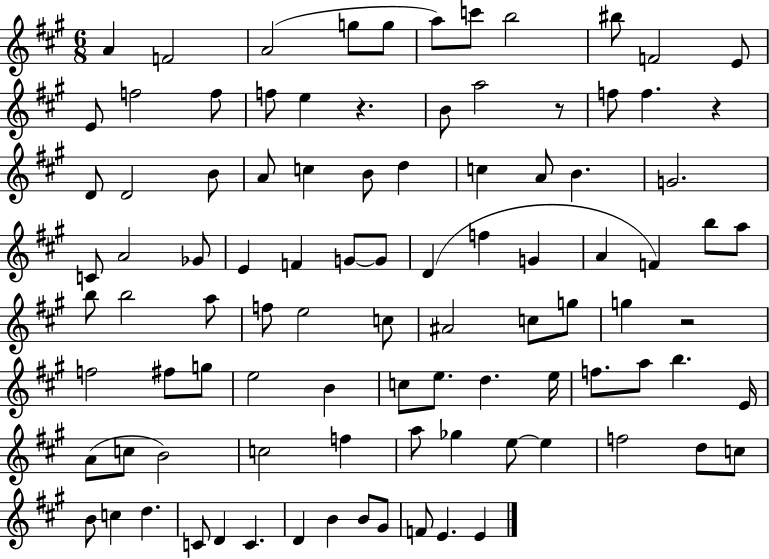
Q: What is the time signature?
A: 6/8